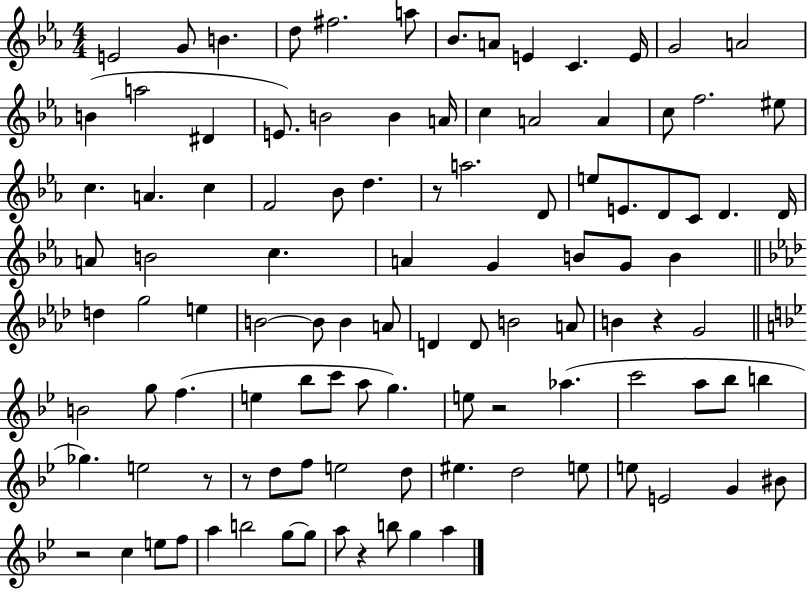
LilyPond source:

{
  \clef treble
  \numericTimeSignature
  \time 4/4
  \key ees \major
  e'2 g'8 b'4. | d''8 fis''2. a''8 | bes'8. a'8 e'4 c'4. e'16 | g'2 a'2 | \break b'4( a''2 dis'4 | e'8.) b'2 b'4 a'16 | c''4 a'2 a'4 | c''8 f''2. eis''8 | \break c''4. a'4. c''4 | f'2 bes'8 d''4. | r8 a''2. d'8 | e''8 e'8. d'8 c'8 d'4. d'16 | \break a'8 b'2 c''4. | a'4 g'4 b'8 g'8 b'4 | \bar "||" \break \key aes \major d''4 g''2 e''4 | b'2~ b'8 b'4 a'8 | d'4 d'8 b'2 a'8 | b'4 r4 g'2 | \break \bar "||" \break \key bes \major b'2 g''8 f''4.( | e''4 bes''8 c'''8 a''8 g''4.) | e''8 r2 aes''4.( | c'''2 a''8 bes''8 b''4 | \break ges''4.) e''2 r8 | r8 d''8 f''8 e''2 d''8 | eis''4. d''2 e''8 | e''8 e'2 g'4 bis'8 | \break r2 c''4 e''8 f''8 | a''4 b''2 g''8~ g''8 | a''8 r4 b''8 g''4 a''4 | \bar "|."
}